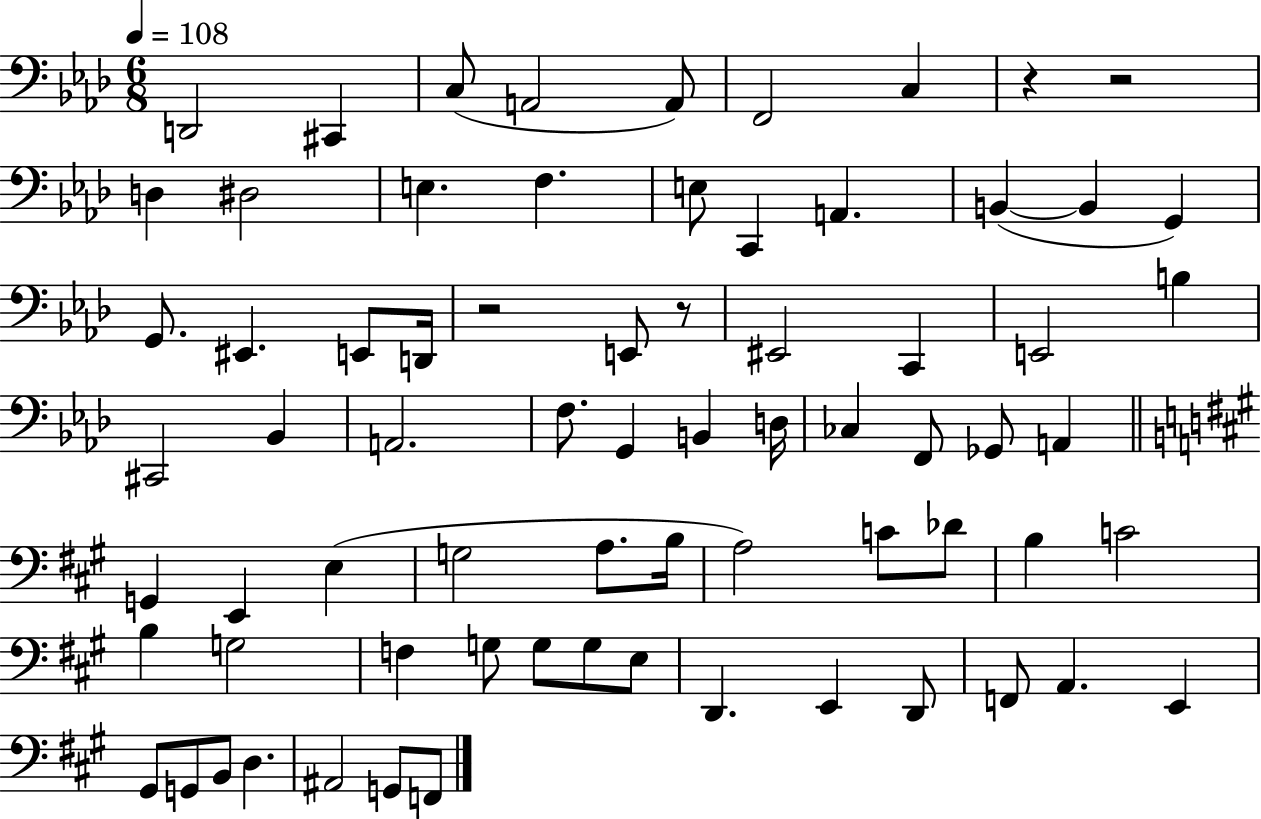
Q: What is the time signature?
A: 6/8